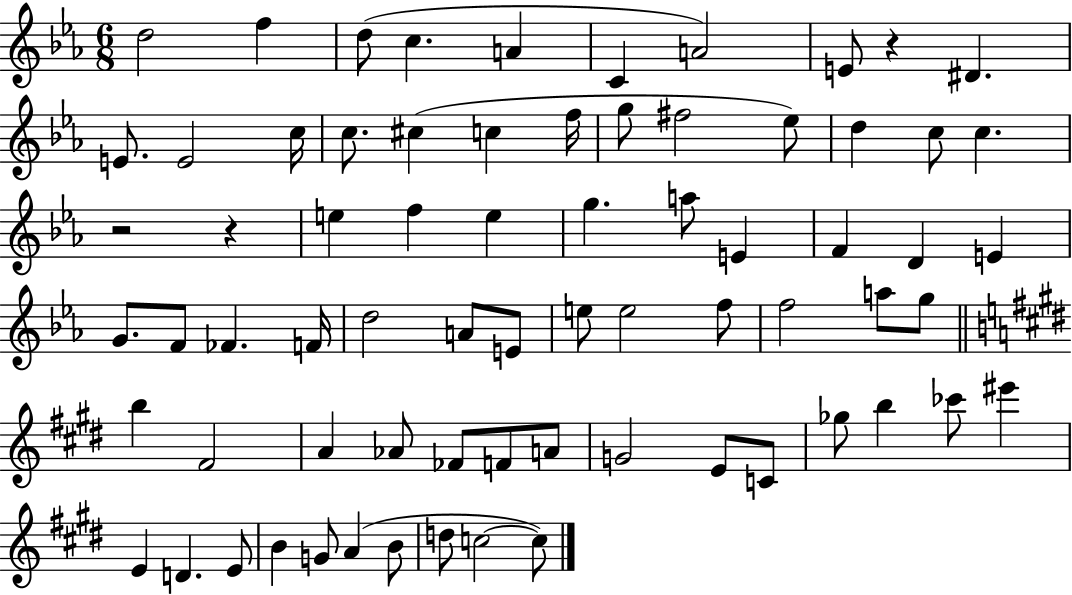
X:1
T:
M:6/8
L:1/8
K:Eb
d4 f2 | (d c3 =A2 | C2 =A4) | =E z2 ^D3 |
=E3/2 =E4 c/2 | c3/2 (^c2 =c2 f/2 | g ^f4 e) | d2 c c3 |
z4 z2 | =e2 f2 =e2 | g3 =a =E2 | F2 D2 =E2 |
G3/2 F _F3 =F/2 | d4 =A =E | =e =e4 f | f4 =a g ||
K:E
b2 F4 | A2 _A _F =F =A | =G4 E =C | _g b2 _c' ^e'2 |
E2 =D3 E | B2 =G (A2 B | =d =c4- =c) |]